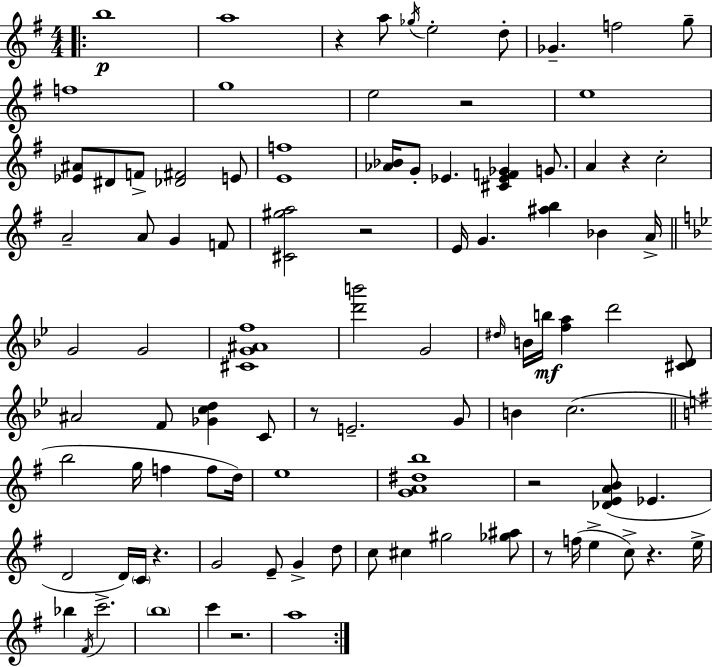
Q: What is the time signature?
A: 4/4